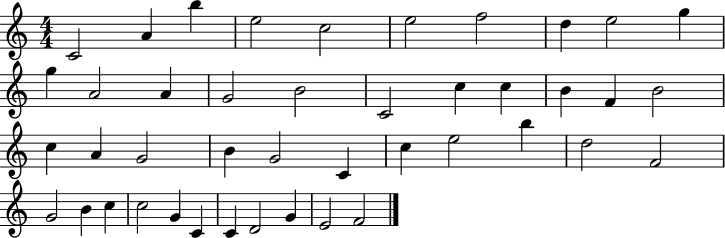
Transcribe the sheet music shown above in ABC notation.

X:1
T:
M:4/4
L:1/8
K:C
C4 A2 b2 | e4 c4 | e4 f4 | d2 e4 g2 |
g2 A4 A2 | G4 B4 | C4 c2 c2 | B2 F2 B4 |
c2 A2 G4 | B2 G4 C2 | c2 e4 b2 | d4 F4 |
G4 B2 c2 | c4 G2 C2 | C2 D4 G2 | E4 F4 |]